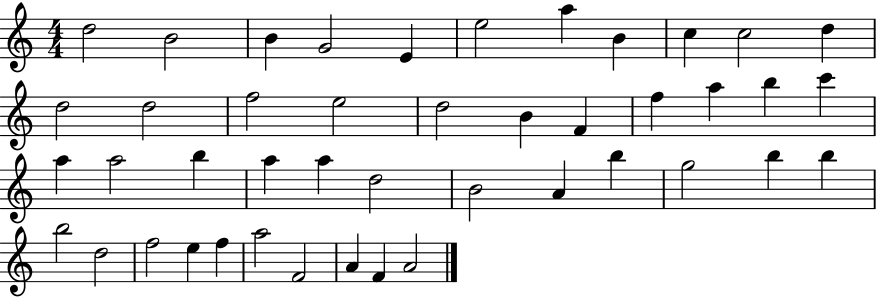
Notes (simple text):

D5/h B4/h B4/q G4/h E4/q E5/h A5/q B4/q C5/q C5/h D5/q D5/h D5/h F5/h E5/h D5/h B4/q F4/q F5/q A5/q B5/q C6/q A5/q A5/h B5/q A5/q A5/q D5/h B4/h A4/q B5/q G5/h B5/q B5/q B5/h D5/h F5/h E5/q F5/q A5/h F4/h A4/q F4/q A4/h